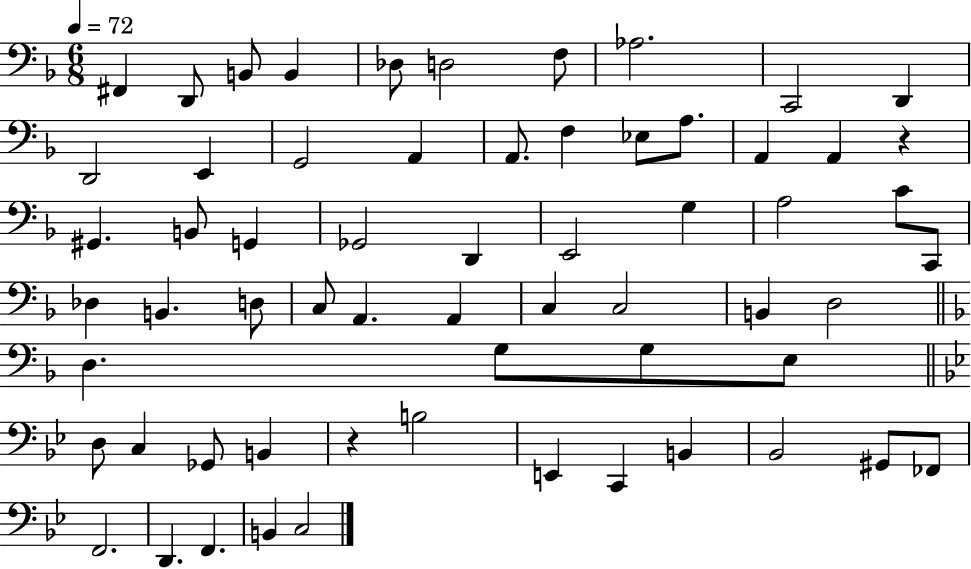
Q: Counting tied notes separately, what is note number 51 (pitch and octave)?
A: C2